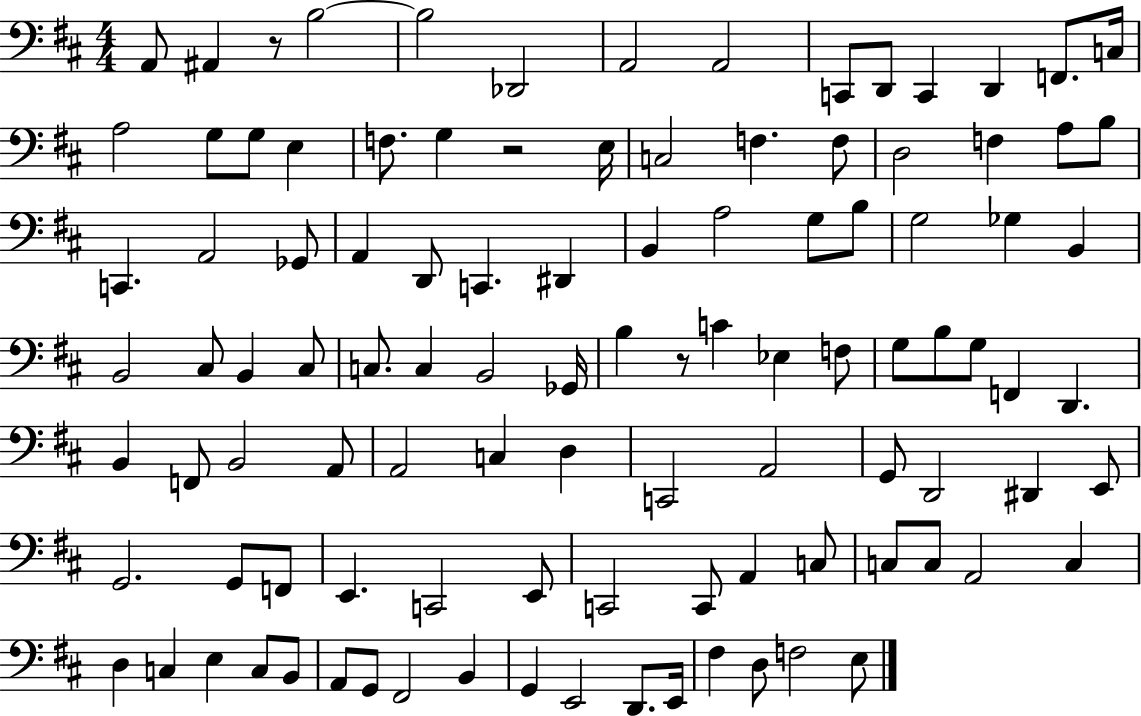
A2/e A#2/q R/e B3/h B3/h Db2/h A2/h A2/h C2/e D2/e C2/q D2/q F2/e. C3/s A3/h G3/e G3/e E3/q F3/e. G3/q R/h E3/s C3/h F3/q. F3/e D3/h F3/q A3/e B3/e C2/q. A2/h Gb2/e A2/q D2/e C2/q. D#2/q B2/q A3/h G3/e B3/e G3/h Gb3/q B2/q B2/h C#3/e B2/q C#3/e C3/e. C3/q B2/h Gb2/s B3/q R/e C4/q Eb3/q F3/e G3/e B3/e G3/e F2/q D2/q. B2/q F2/e B2/h A2/e A2/h C3/q D3/q C2/h A2/h G2/e D2/h D#2/q E2/e G2/h. G2/e F2/e E2/q. C2/h E2/e C2/h C2/e A2/q C3/e C3/e C3/e A2/h C3/q D3/q C3/q E3/q C3/e B2/e A2/e G2/e F#2/h B2/q G2/q E2/h D2/e. E2/s F#3/q D3/e F3/h E3/e